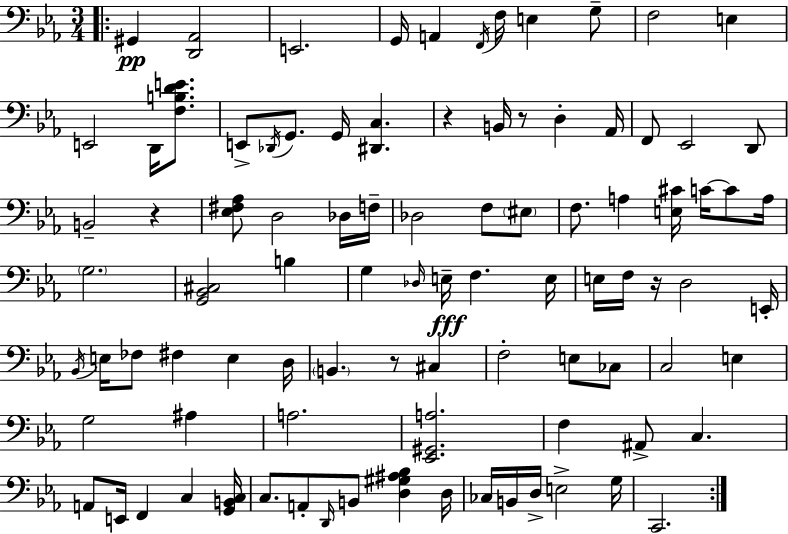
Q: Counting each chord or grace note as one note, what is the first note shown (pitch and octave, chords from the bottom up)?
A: G#2